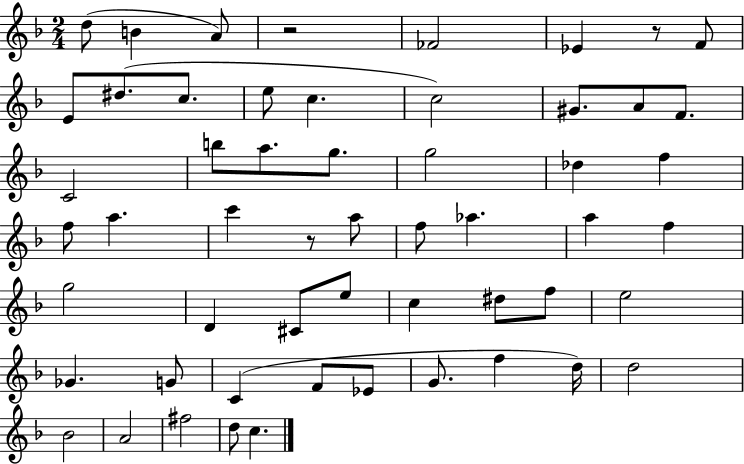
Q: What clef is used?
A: treble